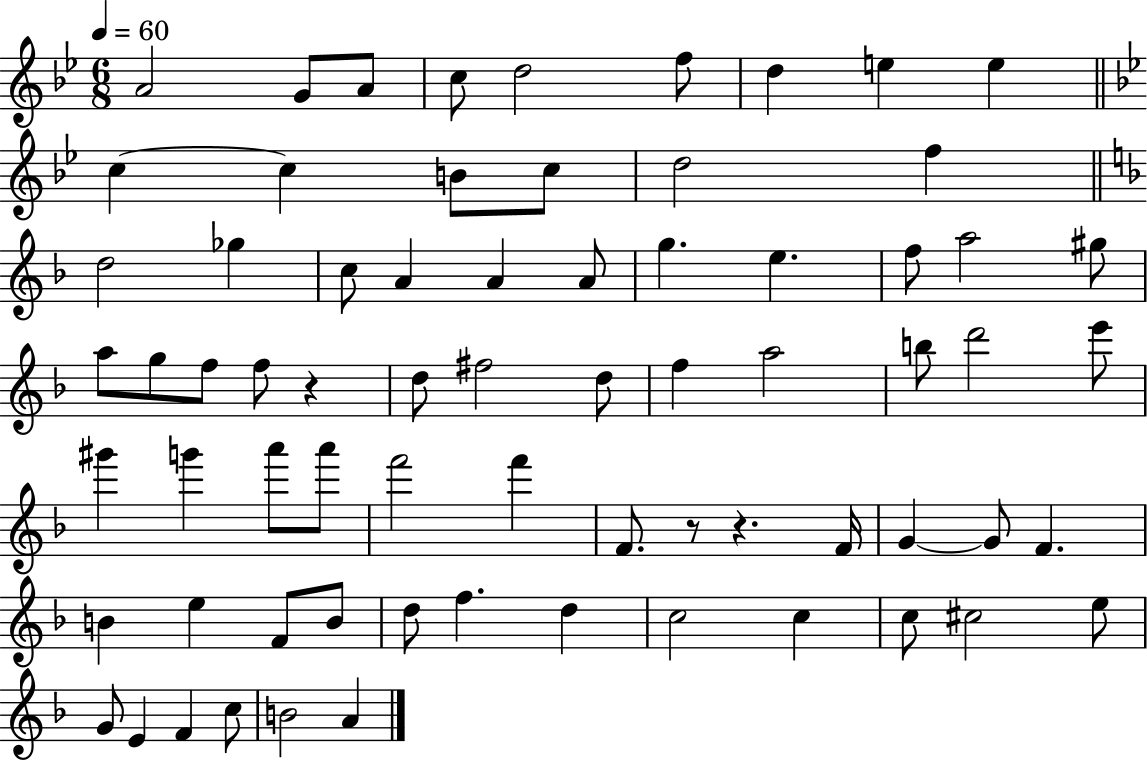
{
  \clef treble
  \numericTimeSignature
  \time 6/8
  \key bes \major
  \tempo 4 = 60
  a'2 g'8 a'8 | c''8 d''2 f''8 | d''4 e''4 e''4 | \bar "||" \break \key bes \major c''4~ c''4 b'8 c''8 | d''2 f''4 | \bar "||" \break \key d \minor d''2 ges''4 | c''8 a'4 a'4 a'8 | g''4. e''4. | f''8 a''2 gis''8 | \break a''8 g''8 f''8 f''8 r4 | d''8 fis''2 d''8 | f''4 a''2 | b''8 d'''2 e'''8 | \break gis'''4 g'''4 a'''8 a'''8 | f'''2 f'''4 | f'8. r8 r4. f'16 | g'4~ g'8 f'4. | \break b'4 e''4 f'8 b'8 | d''8 f''4. d''4 | c''2 c''4 | c''8 cis''2 e''8 | \break g'8 e'4 f'4 c''8 | b'2 a'4 | \bar "|."
}